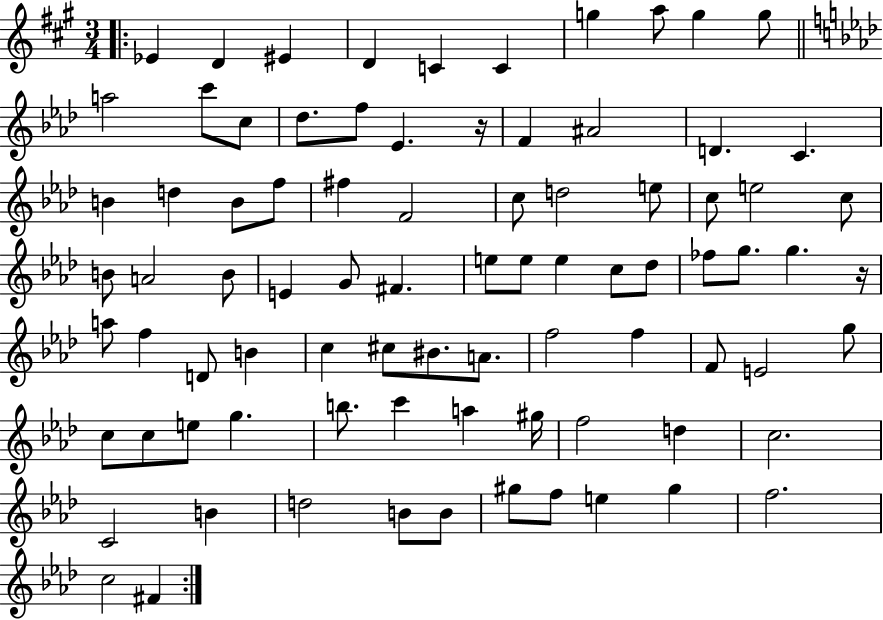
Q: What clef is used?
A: treble